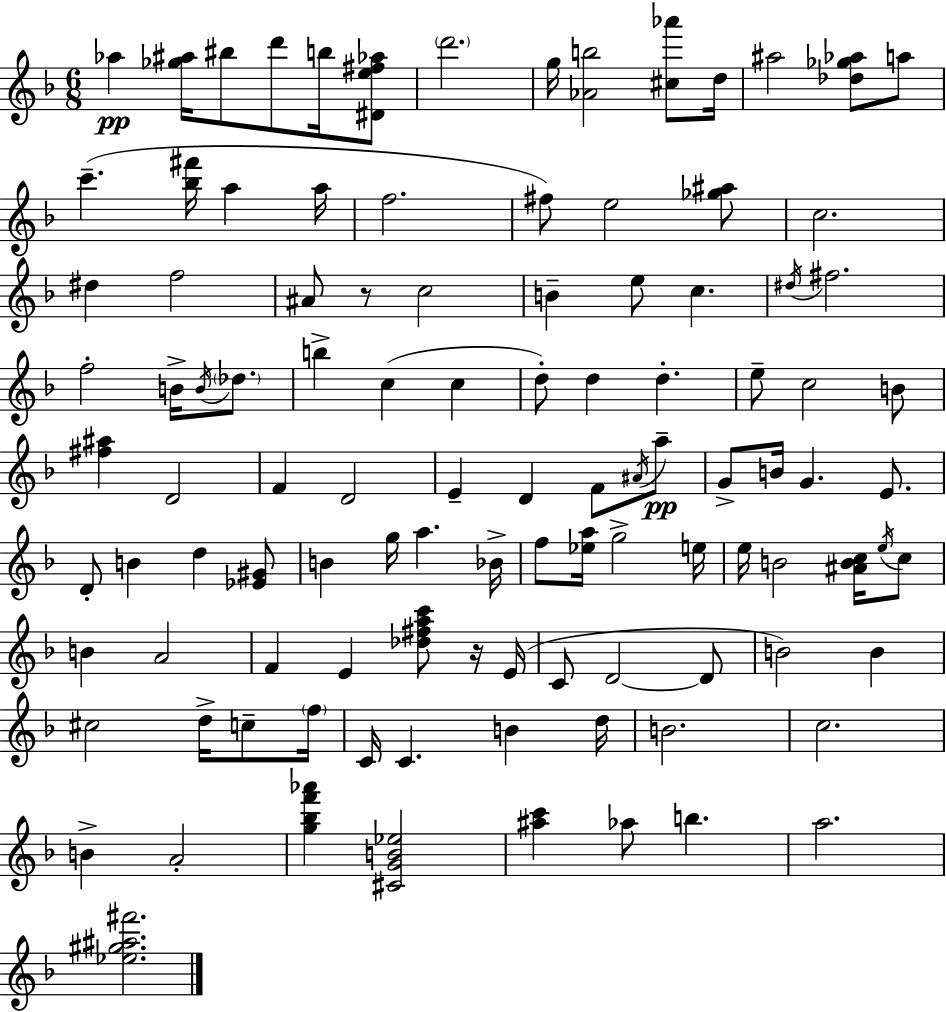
X:1
T:
M:6/8
L:1/8
K:Dm
!pp!_a2 [_g^a]/2 ^b d' =b/2 [^De^f_a] | d'6 | g/2 [_A=b]4 [^c_a'] d/2 | ^a4 [_d_g_a] =a |
(!tenuto!c'3 [b^f']/2 a2 a/2 | f6 | ^f) e4 [_g^a] | c6 |
^d2 f4 | ^A z c4 | !tenuto!=B2 e c3 | {/^d/2} ^f6 |
.f4 !accent!=B/2 {/=B/2} _d3/2 | !accent!=b2 (c2 c2 | .d) d2 .d3 | !tenuto!e c4 =B |
[^f^a]2 D4 | F2 D4 | !tenuto!E2 D2 F {/^A/2} !pp!!tenuto!=a | !accent!G =B/2 G3 E3/2 |
.D =B2 d2 [_E^G] | =B2 g/2 a3 !accent!_B/2 | f [_ea]/2 !accent!g4 =e/2 | e/2 =B4 [^A=Bc]/2 {/e/2} c |
=B2 A4 | F2 E2 [_d^fac'] z/2 (E/2 | C D4- D | =B4) =B2 |
^c4 !accent!d/2 !tenuto!=c f/2 | C/2 C3 =B2 d/2 | =B6 | c6 |
!accent!=B2 .A4 | [gbf'_a']2 [^CG=B_e]4 | [^ac']2 _a =b3 | a6 |
[_e^g^a^f']6 |]